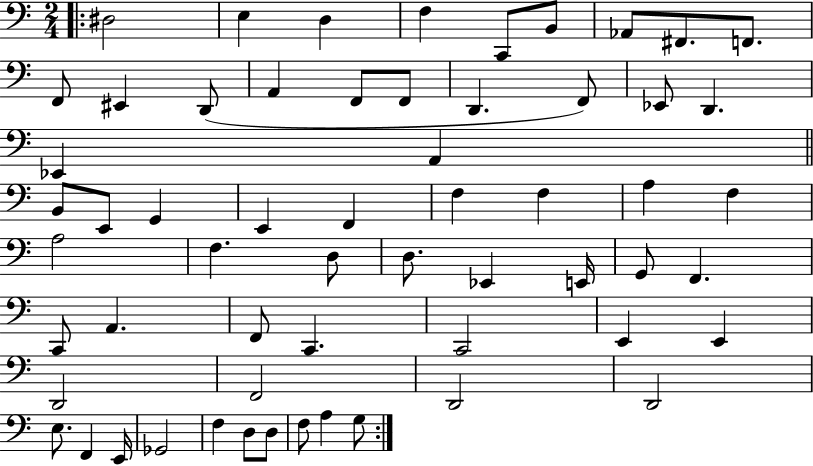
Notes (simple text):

D#3/h E3/q D3/q F3/q C2/e B2/e Ab2/e F#2/e. F2/e. F2/e E#2/q D2/e A2/q F2/e F2/e D2/q. F2/e Eb2/e D2/q. Eb2/q A2/q B2/e E2/e G2/q E2/q F2/q F3/q F3/q A3/q F3/q A3/h F3/q. D3/e D3/e. Eb2/q E2/s G2/e F2/q. C2/e A2/q. F2/e C2/q. C2/h E2/q E2/q D2/h F2/h D2/h D2/h E3/e. F2/q E2/s Gb2/h F3/q D3/e D3/e F3/e A3/q G3/e